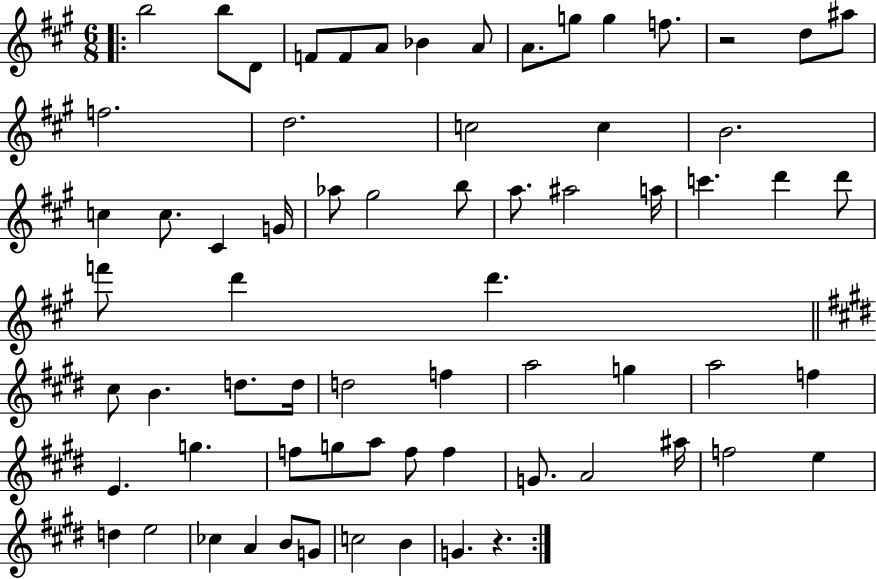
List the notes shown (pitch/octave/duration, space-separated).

B5/h B5/e D4/e F4/e F4/e A4/e Bb4/q A4/e A4/e. G5/e G5/q F5/e. R/h D5/e A#5/e F5/h. D5/h. C5/h C5/q B4/h. C5/q C5/e. C#4/q G4/s Ab5/e G#5/h B5/e A5/e. A#5/h A5/s C6/q. D6/q D6/e F6/e D6/q D6/q. C#5/e B4/q. D5/e. D5/s D5/h F5/q A5/h G5/q A5/h F5/q E4/q. G5/q. F5/e G5/e A5/e F5/e F5/q G4/e. A4/h A#5/s F5/h E5/q D5/q E5/h Cb5/q A4/q B4/e G4/e C5/h B4/q G4/q. R/q.